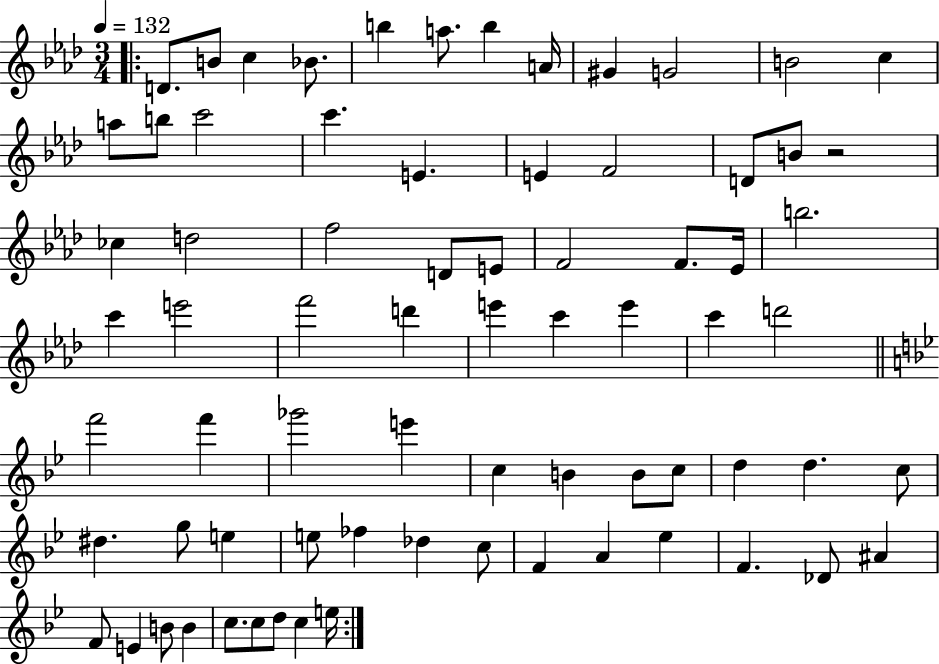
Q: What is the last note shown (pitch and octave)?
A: E5